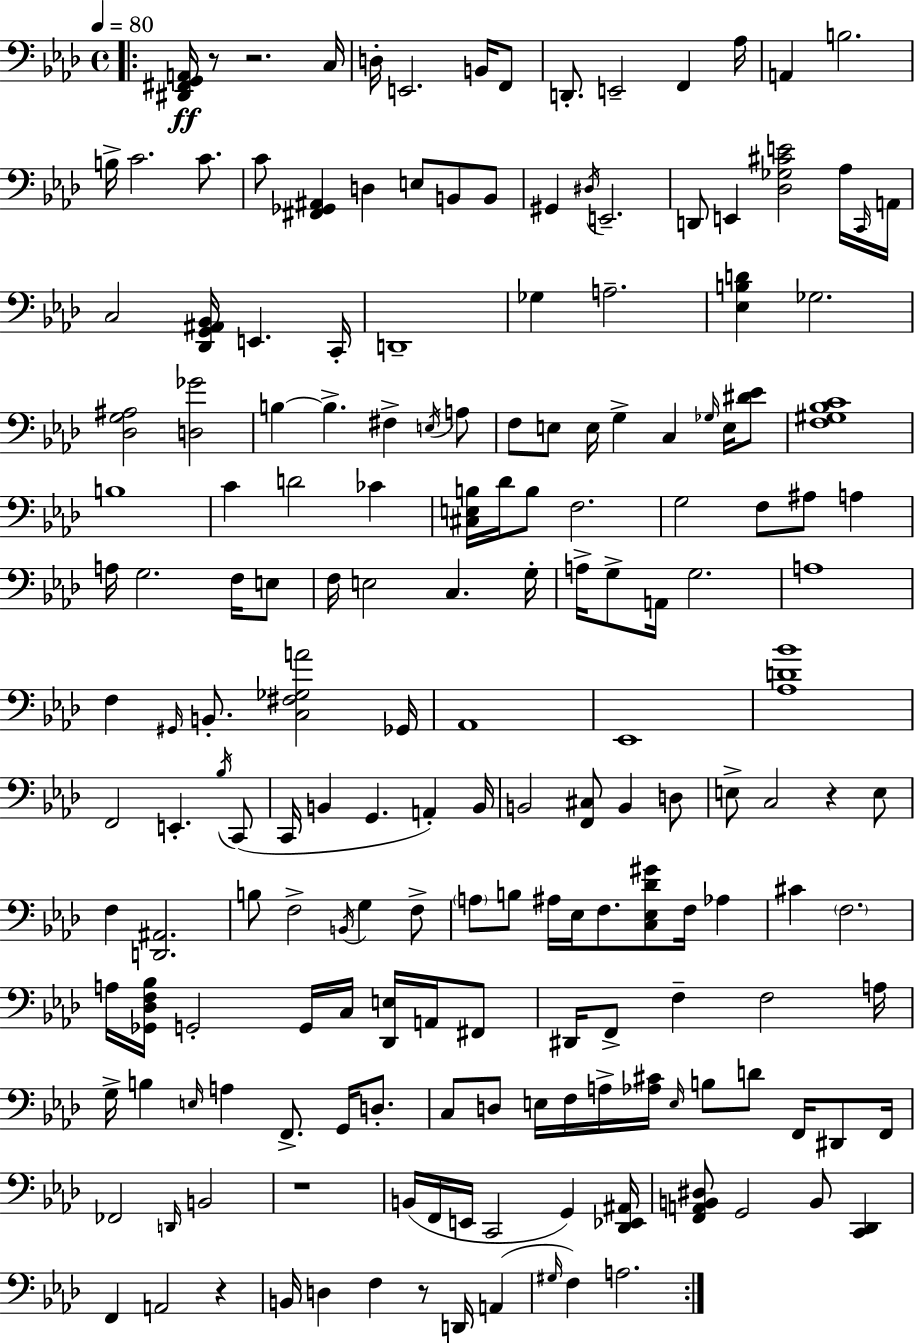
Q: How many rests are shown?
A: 6